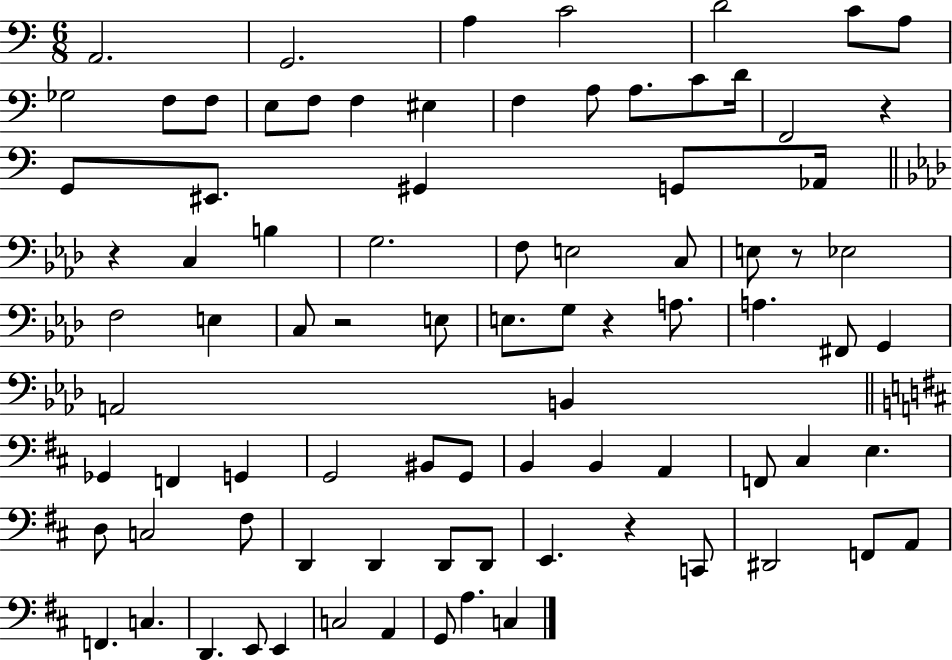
A2/h. G2/h. A3/q C4/h D4/h C4/e A3/e Gb3/h F3/e F3/e E3/e F3/e F3/q E#3/q F3/q A3/e A3/e. C4/e D4/s F2/h R/q G2/e E#2/e. G#2/q G2/e Ab2/s R/q C3/q B3/q G3/h. F3/e E3/h C3/e E3/e R/e Eb3/h F3/h E3/q C3/e R/h E3/e E3/e. G3/e R/q A3/e. A3/q. F#2/e G2/q A2/h B2/q Gb2/q F2/q G2/q G2/h B#2/e G2/e B2/q B2/q A2/q F2/e C#3/q E3/q. D3/e C3/h F#3/e D2/q D2/q D2/e D2/e E2/q. R/q C2/e D#2/h F2/e A2/e F2/q. C3/q. D2/q. E2/e E2/q C3/h A2/q G2/e A3/q. C3/q